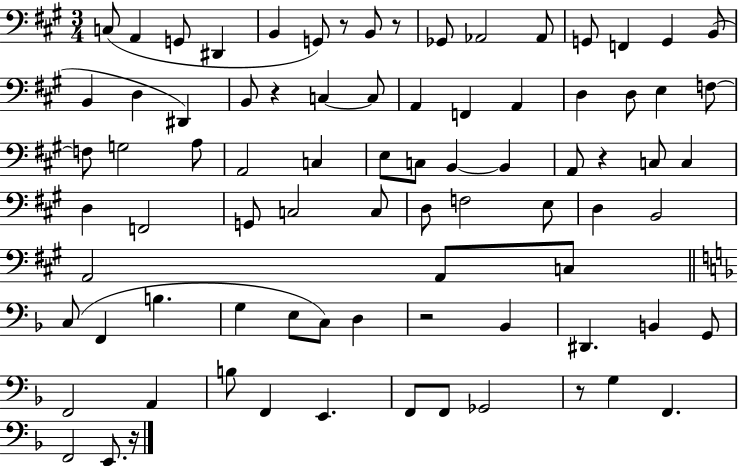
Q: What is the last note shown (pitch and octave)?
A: E2